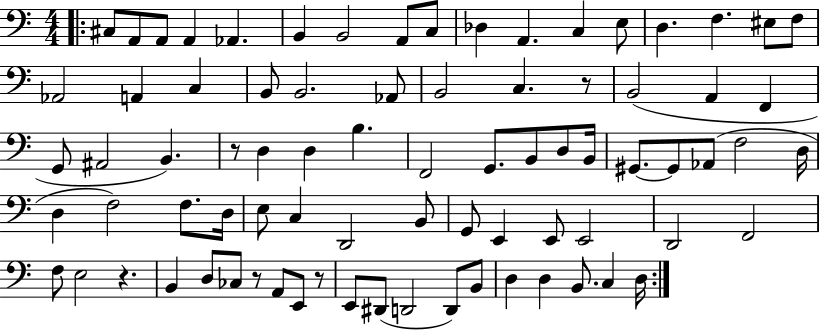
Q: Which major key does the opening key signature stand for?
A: C major